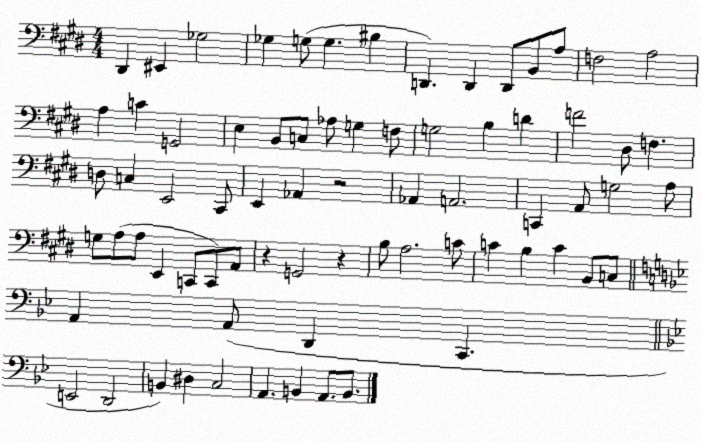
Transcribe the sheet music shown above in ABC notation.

X:1
T:
M:4/4
L:1/8
K:E clef=bass
D,,2 ^E,,2 _G,4 | _G,2 (=G, =G,3 ^B,2 | =D,,3) =D,,2 =D,, B,, A, | =F,4 A,4 |
A,2 =C2 =G,,4 | E,2 B,, =C, _A, =G,2 =F, | =G,4 B,2 =D2 | =F4 D, =F,3 |
=D, =C,2 E,,4 ^C,, | E,,2 _A,,2 z4 | _A,,2 =A,,6 | =C,,2 A,, =G,4 A, |
=G, (A, A, E,,2 =C,, =C,,) A,, | z2 =G,,4 z2 | B, A,6 =C | =C2 B,2 =C2 B,, =C, ||
K:Bb clef=bass
A,,2 (A,, D,,2 C,,3 ||
K:Gm clef=bass
=E,,4 D,,4 | =B,,2) ^D,2 C,4 | A,,3 =B,,2 A,,3/2 =B,,3/2 |]